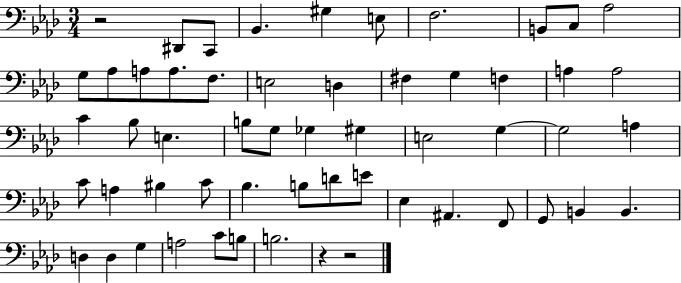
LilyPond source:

{
  \clef bass
  \numericTimeSignature
  \time 3/4
  \key aes \major
  r2 dis,8 c,8 | bes,4. gis4 e8 | f2. | b,8 c8 aes2 | \break g8 aes8 a8 a8. f8. | e2 d4 | fis4 g4 f4 | a4 a2 | \break c'4 bes8 e4. | b8 g8 ges4 gis4 | e2 g4~ | g2 a4 | \break c'8 a4 bis4 c'8 | bes4. b8 d'8 e'8 | ees4 ais,4. f,8 | g,8 b,4 b,4. | \break d4 d4 g4 | a2 c'8 b8 | b2. | r4 r2 | \break \bar "|."
}